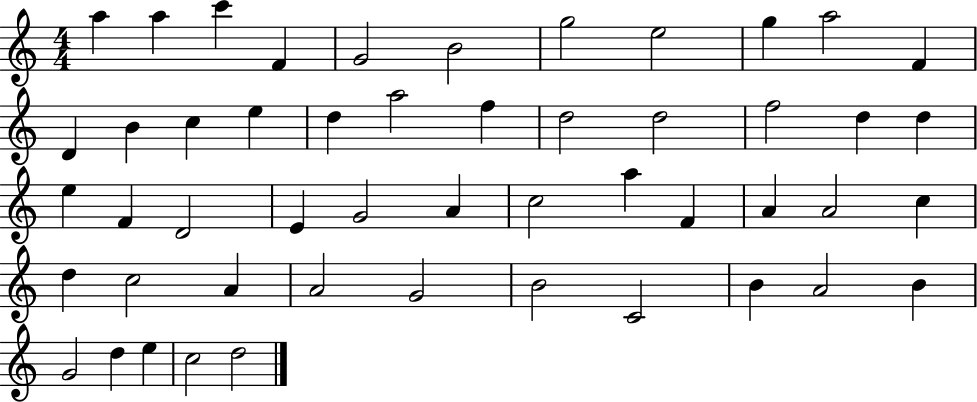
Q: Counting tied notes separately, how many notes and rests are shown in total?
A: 50